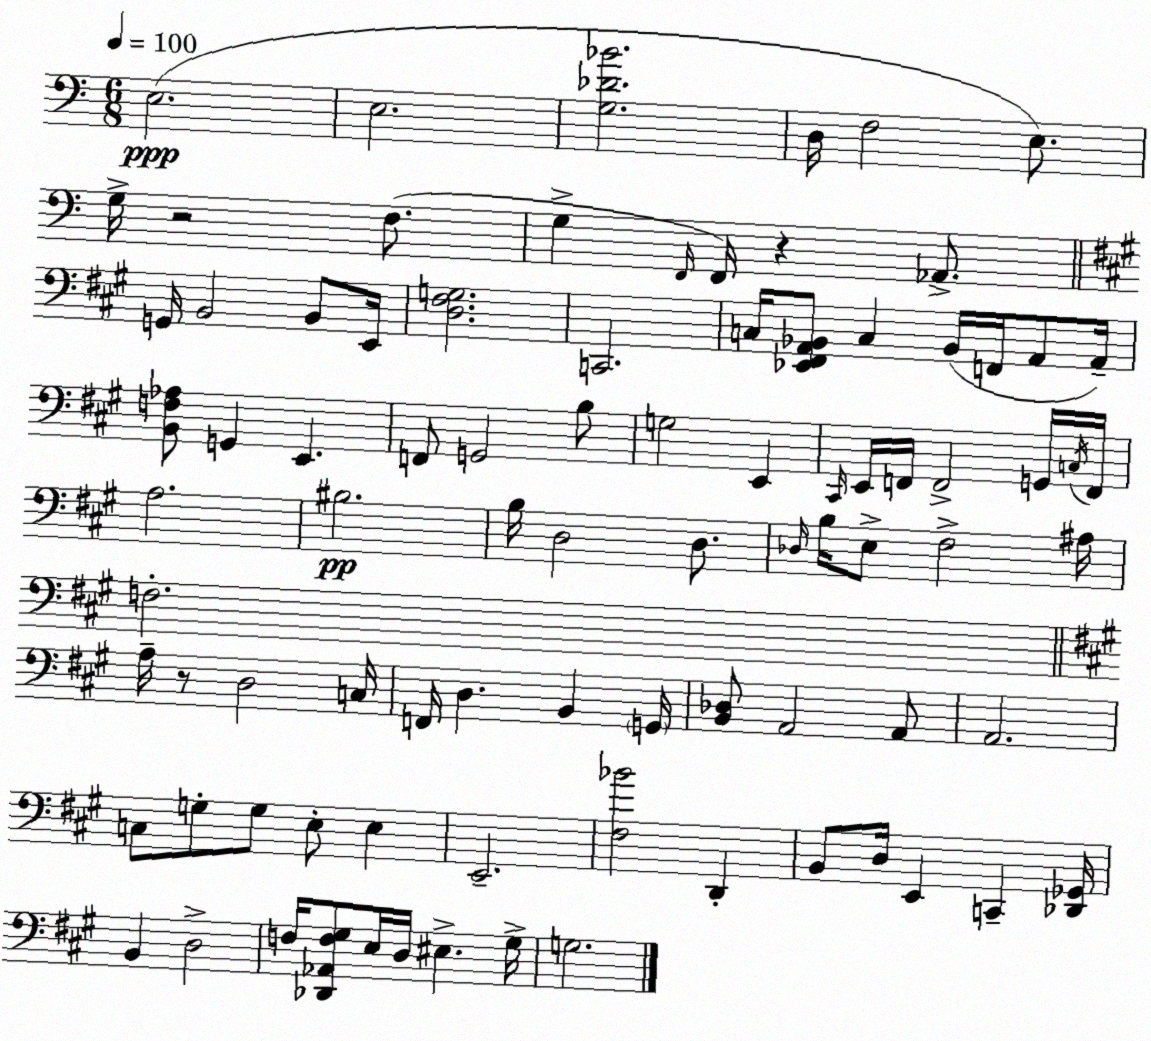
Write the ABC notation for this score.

X:1
T:
M:6/8
L:1/8
Q:1/4=100
K:C clef=bass
(!ppp!E,6 | E,6 | [G,_D_B]6 | D,/2 F,4 E,3/2) |
!accent!G,/2 z4 (F,3/2 | !accent!G,2 {F,,/2} F,,/2) z2 !accent!_A,,3/2 ||
K:A clef=bass
=G,,/2 B,,4 B,, E,,/2 | [D,F,=G,]6 | =C,,6 | =C,/2 [_E,,F,,A,,_B,,] =C,2 (_B,,/2 =F,,/2 A,, !tenuto!A,,/2) |
[B,,=F,_A,] =G,,2 E,,3 | =F,, =G,,4 B, | =G,4 E,,2 | {C,,/2} E,,/2 =F,,/2 !accent!=F,,4 =G,,/2 {/=C,/2} =F,,/2 |
A,6 | !pp!^B,6 | B,/2 D,4 D,3/2 | {_D,/2} B,/2 !accent!E, !accent!F,4 ^A,/2 |
.=F,6 ||
K:A clef=bass
!tenuto!A,/2 z D,4 =C,/2 | =F,,/2 D,3 B,,2 =G,,/2 | [B,,_D,] A,,4 A,, | A,,6 |
=C, .=G, =G, .E, E,2 | !tenuto!E,,6 | [F,_B]4 .D,,2 | B,, D,/2 E,,2 !tenuto!=C,,2 [_D,,_G,,]/2 |
B,,2 !accent!D,4 | =F,/2 [_D,,_A,,=F,G,] E,/2 =D,/2 !accent!^E,3 !accent!G,/2 | =G,6 |]